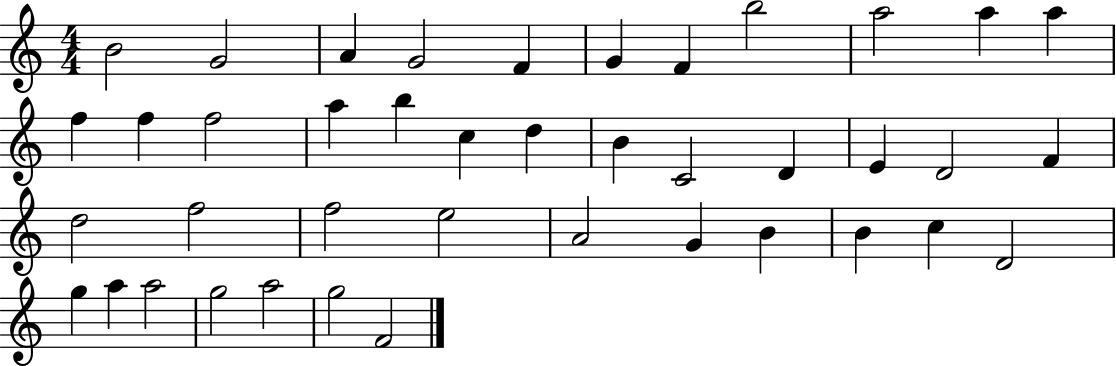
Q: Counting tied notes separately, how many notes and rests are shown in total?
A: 41